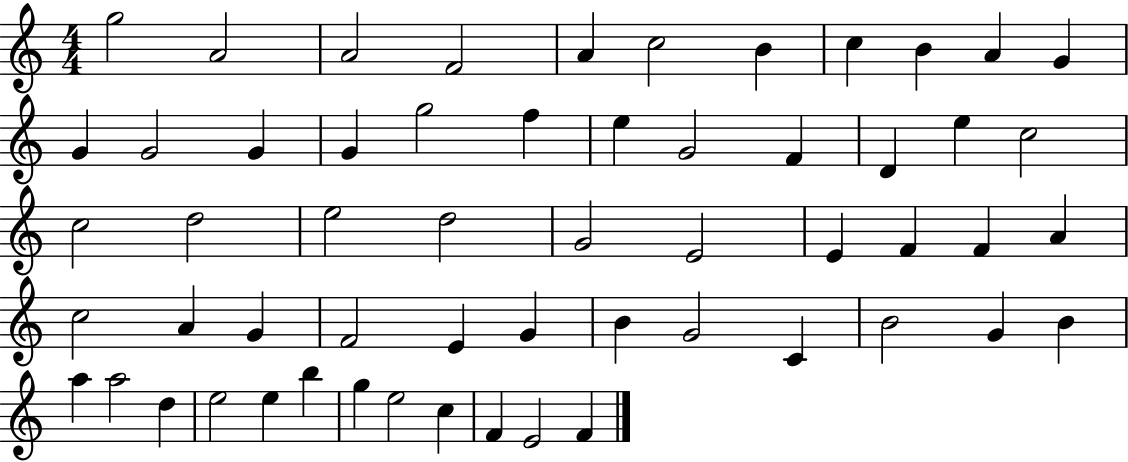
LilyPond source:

{
  \clef treble
  \numericTimeSignature
  \time 4/4
  \key c \major
  g''2 a'2 | a'2 f'2 | a'4 c''2 b'4 | c''4 b'4 a'4 g'4 | \break g'4 g'2 g'4 | g'4 g''2 f''4 | e''4 g'2 f'4 | d'4 e''4 c''2 | \break c''2 d''2 | e''2 d''2 | g'2 e'2 | e'4 f'4 f'4 a'4 | \break c''2 a'4 g'4 | f'2 e'4 g'4 | b'4 g'2 c'4 | b'2 g'4 b'4 | \break a''4 a''2 d''4 | e''2 e''4 b''4 | g''4 e''2 c''4 | f'4 e'2 f'4 | \break \bar "|."
}